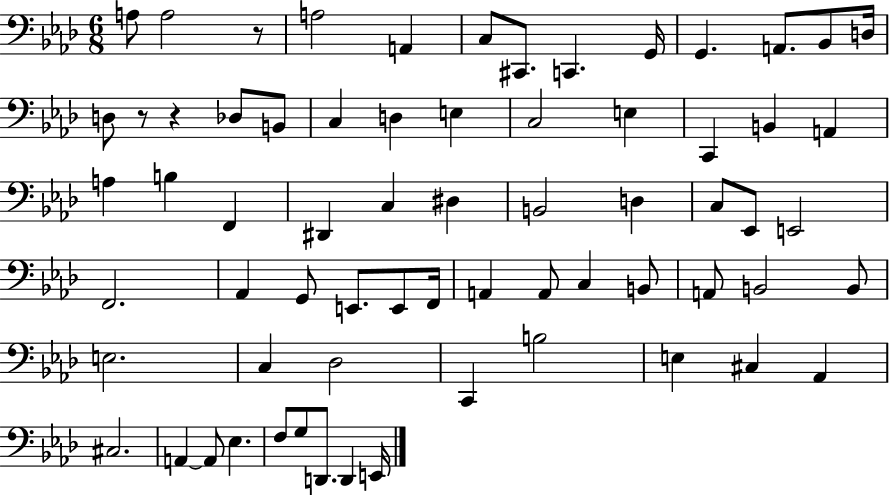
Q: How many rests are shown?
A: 3